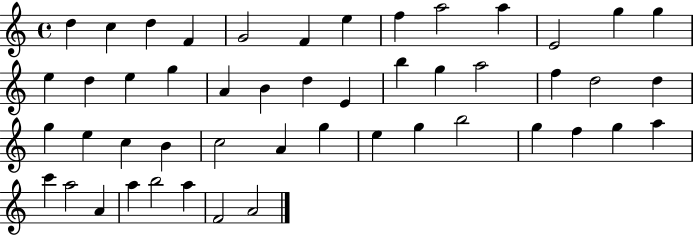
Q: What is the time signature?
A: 4/4